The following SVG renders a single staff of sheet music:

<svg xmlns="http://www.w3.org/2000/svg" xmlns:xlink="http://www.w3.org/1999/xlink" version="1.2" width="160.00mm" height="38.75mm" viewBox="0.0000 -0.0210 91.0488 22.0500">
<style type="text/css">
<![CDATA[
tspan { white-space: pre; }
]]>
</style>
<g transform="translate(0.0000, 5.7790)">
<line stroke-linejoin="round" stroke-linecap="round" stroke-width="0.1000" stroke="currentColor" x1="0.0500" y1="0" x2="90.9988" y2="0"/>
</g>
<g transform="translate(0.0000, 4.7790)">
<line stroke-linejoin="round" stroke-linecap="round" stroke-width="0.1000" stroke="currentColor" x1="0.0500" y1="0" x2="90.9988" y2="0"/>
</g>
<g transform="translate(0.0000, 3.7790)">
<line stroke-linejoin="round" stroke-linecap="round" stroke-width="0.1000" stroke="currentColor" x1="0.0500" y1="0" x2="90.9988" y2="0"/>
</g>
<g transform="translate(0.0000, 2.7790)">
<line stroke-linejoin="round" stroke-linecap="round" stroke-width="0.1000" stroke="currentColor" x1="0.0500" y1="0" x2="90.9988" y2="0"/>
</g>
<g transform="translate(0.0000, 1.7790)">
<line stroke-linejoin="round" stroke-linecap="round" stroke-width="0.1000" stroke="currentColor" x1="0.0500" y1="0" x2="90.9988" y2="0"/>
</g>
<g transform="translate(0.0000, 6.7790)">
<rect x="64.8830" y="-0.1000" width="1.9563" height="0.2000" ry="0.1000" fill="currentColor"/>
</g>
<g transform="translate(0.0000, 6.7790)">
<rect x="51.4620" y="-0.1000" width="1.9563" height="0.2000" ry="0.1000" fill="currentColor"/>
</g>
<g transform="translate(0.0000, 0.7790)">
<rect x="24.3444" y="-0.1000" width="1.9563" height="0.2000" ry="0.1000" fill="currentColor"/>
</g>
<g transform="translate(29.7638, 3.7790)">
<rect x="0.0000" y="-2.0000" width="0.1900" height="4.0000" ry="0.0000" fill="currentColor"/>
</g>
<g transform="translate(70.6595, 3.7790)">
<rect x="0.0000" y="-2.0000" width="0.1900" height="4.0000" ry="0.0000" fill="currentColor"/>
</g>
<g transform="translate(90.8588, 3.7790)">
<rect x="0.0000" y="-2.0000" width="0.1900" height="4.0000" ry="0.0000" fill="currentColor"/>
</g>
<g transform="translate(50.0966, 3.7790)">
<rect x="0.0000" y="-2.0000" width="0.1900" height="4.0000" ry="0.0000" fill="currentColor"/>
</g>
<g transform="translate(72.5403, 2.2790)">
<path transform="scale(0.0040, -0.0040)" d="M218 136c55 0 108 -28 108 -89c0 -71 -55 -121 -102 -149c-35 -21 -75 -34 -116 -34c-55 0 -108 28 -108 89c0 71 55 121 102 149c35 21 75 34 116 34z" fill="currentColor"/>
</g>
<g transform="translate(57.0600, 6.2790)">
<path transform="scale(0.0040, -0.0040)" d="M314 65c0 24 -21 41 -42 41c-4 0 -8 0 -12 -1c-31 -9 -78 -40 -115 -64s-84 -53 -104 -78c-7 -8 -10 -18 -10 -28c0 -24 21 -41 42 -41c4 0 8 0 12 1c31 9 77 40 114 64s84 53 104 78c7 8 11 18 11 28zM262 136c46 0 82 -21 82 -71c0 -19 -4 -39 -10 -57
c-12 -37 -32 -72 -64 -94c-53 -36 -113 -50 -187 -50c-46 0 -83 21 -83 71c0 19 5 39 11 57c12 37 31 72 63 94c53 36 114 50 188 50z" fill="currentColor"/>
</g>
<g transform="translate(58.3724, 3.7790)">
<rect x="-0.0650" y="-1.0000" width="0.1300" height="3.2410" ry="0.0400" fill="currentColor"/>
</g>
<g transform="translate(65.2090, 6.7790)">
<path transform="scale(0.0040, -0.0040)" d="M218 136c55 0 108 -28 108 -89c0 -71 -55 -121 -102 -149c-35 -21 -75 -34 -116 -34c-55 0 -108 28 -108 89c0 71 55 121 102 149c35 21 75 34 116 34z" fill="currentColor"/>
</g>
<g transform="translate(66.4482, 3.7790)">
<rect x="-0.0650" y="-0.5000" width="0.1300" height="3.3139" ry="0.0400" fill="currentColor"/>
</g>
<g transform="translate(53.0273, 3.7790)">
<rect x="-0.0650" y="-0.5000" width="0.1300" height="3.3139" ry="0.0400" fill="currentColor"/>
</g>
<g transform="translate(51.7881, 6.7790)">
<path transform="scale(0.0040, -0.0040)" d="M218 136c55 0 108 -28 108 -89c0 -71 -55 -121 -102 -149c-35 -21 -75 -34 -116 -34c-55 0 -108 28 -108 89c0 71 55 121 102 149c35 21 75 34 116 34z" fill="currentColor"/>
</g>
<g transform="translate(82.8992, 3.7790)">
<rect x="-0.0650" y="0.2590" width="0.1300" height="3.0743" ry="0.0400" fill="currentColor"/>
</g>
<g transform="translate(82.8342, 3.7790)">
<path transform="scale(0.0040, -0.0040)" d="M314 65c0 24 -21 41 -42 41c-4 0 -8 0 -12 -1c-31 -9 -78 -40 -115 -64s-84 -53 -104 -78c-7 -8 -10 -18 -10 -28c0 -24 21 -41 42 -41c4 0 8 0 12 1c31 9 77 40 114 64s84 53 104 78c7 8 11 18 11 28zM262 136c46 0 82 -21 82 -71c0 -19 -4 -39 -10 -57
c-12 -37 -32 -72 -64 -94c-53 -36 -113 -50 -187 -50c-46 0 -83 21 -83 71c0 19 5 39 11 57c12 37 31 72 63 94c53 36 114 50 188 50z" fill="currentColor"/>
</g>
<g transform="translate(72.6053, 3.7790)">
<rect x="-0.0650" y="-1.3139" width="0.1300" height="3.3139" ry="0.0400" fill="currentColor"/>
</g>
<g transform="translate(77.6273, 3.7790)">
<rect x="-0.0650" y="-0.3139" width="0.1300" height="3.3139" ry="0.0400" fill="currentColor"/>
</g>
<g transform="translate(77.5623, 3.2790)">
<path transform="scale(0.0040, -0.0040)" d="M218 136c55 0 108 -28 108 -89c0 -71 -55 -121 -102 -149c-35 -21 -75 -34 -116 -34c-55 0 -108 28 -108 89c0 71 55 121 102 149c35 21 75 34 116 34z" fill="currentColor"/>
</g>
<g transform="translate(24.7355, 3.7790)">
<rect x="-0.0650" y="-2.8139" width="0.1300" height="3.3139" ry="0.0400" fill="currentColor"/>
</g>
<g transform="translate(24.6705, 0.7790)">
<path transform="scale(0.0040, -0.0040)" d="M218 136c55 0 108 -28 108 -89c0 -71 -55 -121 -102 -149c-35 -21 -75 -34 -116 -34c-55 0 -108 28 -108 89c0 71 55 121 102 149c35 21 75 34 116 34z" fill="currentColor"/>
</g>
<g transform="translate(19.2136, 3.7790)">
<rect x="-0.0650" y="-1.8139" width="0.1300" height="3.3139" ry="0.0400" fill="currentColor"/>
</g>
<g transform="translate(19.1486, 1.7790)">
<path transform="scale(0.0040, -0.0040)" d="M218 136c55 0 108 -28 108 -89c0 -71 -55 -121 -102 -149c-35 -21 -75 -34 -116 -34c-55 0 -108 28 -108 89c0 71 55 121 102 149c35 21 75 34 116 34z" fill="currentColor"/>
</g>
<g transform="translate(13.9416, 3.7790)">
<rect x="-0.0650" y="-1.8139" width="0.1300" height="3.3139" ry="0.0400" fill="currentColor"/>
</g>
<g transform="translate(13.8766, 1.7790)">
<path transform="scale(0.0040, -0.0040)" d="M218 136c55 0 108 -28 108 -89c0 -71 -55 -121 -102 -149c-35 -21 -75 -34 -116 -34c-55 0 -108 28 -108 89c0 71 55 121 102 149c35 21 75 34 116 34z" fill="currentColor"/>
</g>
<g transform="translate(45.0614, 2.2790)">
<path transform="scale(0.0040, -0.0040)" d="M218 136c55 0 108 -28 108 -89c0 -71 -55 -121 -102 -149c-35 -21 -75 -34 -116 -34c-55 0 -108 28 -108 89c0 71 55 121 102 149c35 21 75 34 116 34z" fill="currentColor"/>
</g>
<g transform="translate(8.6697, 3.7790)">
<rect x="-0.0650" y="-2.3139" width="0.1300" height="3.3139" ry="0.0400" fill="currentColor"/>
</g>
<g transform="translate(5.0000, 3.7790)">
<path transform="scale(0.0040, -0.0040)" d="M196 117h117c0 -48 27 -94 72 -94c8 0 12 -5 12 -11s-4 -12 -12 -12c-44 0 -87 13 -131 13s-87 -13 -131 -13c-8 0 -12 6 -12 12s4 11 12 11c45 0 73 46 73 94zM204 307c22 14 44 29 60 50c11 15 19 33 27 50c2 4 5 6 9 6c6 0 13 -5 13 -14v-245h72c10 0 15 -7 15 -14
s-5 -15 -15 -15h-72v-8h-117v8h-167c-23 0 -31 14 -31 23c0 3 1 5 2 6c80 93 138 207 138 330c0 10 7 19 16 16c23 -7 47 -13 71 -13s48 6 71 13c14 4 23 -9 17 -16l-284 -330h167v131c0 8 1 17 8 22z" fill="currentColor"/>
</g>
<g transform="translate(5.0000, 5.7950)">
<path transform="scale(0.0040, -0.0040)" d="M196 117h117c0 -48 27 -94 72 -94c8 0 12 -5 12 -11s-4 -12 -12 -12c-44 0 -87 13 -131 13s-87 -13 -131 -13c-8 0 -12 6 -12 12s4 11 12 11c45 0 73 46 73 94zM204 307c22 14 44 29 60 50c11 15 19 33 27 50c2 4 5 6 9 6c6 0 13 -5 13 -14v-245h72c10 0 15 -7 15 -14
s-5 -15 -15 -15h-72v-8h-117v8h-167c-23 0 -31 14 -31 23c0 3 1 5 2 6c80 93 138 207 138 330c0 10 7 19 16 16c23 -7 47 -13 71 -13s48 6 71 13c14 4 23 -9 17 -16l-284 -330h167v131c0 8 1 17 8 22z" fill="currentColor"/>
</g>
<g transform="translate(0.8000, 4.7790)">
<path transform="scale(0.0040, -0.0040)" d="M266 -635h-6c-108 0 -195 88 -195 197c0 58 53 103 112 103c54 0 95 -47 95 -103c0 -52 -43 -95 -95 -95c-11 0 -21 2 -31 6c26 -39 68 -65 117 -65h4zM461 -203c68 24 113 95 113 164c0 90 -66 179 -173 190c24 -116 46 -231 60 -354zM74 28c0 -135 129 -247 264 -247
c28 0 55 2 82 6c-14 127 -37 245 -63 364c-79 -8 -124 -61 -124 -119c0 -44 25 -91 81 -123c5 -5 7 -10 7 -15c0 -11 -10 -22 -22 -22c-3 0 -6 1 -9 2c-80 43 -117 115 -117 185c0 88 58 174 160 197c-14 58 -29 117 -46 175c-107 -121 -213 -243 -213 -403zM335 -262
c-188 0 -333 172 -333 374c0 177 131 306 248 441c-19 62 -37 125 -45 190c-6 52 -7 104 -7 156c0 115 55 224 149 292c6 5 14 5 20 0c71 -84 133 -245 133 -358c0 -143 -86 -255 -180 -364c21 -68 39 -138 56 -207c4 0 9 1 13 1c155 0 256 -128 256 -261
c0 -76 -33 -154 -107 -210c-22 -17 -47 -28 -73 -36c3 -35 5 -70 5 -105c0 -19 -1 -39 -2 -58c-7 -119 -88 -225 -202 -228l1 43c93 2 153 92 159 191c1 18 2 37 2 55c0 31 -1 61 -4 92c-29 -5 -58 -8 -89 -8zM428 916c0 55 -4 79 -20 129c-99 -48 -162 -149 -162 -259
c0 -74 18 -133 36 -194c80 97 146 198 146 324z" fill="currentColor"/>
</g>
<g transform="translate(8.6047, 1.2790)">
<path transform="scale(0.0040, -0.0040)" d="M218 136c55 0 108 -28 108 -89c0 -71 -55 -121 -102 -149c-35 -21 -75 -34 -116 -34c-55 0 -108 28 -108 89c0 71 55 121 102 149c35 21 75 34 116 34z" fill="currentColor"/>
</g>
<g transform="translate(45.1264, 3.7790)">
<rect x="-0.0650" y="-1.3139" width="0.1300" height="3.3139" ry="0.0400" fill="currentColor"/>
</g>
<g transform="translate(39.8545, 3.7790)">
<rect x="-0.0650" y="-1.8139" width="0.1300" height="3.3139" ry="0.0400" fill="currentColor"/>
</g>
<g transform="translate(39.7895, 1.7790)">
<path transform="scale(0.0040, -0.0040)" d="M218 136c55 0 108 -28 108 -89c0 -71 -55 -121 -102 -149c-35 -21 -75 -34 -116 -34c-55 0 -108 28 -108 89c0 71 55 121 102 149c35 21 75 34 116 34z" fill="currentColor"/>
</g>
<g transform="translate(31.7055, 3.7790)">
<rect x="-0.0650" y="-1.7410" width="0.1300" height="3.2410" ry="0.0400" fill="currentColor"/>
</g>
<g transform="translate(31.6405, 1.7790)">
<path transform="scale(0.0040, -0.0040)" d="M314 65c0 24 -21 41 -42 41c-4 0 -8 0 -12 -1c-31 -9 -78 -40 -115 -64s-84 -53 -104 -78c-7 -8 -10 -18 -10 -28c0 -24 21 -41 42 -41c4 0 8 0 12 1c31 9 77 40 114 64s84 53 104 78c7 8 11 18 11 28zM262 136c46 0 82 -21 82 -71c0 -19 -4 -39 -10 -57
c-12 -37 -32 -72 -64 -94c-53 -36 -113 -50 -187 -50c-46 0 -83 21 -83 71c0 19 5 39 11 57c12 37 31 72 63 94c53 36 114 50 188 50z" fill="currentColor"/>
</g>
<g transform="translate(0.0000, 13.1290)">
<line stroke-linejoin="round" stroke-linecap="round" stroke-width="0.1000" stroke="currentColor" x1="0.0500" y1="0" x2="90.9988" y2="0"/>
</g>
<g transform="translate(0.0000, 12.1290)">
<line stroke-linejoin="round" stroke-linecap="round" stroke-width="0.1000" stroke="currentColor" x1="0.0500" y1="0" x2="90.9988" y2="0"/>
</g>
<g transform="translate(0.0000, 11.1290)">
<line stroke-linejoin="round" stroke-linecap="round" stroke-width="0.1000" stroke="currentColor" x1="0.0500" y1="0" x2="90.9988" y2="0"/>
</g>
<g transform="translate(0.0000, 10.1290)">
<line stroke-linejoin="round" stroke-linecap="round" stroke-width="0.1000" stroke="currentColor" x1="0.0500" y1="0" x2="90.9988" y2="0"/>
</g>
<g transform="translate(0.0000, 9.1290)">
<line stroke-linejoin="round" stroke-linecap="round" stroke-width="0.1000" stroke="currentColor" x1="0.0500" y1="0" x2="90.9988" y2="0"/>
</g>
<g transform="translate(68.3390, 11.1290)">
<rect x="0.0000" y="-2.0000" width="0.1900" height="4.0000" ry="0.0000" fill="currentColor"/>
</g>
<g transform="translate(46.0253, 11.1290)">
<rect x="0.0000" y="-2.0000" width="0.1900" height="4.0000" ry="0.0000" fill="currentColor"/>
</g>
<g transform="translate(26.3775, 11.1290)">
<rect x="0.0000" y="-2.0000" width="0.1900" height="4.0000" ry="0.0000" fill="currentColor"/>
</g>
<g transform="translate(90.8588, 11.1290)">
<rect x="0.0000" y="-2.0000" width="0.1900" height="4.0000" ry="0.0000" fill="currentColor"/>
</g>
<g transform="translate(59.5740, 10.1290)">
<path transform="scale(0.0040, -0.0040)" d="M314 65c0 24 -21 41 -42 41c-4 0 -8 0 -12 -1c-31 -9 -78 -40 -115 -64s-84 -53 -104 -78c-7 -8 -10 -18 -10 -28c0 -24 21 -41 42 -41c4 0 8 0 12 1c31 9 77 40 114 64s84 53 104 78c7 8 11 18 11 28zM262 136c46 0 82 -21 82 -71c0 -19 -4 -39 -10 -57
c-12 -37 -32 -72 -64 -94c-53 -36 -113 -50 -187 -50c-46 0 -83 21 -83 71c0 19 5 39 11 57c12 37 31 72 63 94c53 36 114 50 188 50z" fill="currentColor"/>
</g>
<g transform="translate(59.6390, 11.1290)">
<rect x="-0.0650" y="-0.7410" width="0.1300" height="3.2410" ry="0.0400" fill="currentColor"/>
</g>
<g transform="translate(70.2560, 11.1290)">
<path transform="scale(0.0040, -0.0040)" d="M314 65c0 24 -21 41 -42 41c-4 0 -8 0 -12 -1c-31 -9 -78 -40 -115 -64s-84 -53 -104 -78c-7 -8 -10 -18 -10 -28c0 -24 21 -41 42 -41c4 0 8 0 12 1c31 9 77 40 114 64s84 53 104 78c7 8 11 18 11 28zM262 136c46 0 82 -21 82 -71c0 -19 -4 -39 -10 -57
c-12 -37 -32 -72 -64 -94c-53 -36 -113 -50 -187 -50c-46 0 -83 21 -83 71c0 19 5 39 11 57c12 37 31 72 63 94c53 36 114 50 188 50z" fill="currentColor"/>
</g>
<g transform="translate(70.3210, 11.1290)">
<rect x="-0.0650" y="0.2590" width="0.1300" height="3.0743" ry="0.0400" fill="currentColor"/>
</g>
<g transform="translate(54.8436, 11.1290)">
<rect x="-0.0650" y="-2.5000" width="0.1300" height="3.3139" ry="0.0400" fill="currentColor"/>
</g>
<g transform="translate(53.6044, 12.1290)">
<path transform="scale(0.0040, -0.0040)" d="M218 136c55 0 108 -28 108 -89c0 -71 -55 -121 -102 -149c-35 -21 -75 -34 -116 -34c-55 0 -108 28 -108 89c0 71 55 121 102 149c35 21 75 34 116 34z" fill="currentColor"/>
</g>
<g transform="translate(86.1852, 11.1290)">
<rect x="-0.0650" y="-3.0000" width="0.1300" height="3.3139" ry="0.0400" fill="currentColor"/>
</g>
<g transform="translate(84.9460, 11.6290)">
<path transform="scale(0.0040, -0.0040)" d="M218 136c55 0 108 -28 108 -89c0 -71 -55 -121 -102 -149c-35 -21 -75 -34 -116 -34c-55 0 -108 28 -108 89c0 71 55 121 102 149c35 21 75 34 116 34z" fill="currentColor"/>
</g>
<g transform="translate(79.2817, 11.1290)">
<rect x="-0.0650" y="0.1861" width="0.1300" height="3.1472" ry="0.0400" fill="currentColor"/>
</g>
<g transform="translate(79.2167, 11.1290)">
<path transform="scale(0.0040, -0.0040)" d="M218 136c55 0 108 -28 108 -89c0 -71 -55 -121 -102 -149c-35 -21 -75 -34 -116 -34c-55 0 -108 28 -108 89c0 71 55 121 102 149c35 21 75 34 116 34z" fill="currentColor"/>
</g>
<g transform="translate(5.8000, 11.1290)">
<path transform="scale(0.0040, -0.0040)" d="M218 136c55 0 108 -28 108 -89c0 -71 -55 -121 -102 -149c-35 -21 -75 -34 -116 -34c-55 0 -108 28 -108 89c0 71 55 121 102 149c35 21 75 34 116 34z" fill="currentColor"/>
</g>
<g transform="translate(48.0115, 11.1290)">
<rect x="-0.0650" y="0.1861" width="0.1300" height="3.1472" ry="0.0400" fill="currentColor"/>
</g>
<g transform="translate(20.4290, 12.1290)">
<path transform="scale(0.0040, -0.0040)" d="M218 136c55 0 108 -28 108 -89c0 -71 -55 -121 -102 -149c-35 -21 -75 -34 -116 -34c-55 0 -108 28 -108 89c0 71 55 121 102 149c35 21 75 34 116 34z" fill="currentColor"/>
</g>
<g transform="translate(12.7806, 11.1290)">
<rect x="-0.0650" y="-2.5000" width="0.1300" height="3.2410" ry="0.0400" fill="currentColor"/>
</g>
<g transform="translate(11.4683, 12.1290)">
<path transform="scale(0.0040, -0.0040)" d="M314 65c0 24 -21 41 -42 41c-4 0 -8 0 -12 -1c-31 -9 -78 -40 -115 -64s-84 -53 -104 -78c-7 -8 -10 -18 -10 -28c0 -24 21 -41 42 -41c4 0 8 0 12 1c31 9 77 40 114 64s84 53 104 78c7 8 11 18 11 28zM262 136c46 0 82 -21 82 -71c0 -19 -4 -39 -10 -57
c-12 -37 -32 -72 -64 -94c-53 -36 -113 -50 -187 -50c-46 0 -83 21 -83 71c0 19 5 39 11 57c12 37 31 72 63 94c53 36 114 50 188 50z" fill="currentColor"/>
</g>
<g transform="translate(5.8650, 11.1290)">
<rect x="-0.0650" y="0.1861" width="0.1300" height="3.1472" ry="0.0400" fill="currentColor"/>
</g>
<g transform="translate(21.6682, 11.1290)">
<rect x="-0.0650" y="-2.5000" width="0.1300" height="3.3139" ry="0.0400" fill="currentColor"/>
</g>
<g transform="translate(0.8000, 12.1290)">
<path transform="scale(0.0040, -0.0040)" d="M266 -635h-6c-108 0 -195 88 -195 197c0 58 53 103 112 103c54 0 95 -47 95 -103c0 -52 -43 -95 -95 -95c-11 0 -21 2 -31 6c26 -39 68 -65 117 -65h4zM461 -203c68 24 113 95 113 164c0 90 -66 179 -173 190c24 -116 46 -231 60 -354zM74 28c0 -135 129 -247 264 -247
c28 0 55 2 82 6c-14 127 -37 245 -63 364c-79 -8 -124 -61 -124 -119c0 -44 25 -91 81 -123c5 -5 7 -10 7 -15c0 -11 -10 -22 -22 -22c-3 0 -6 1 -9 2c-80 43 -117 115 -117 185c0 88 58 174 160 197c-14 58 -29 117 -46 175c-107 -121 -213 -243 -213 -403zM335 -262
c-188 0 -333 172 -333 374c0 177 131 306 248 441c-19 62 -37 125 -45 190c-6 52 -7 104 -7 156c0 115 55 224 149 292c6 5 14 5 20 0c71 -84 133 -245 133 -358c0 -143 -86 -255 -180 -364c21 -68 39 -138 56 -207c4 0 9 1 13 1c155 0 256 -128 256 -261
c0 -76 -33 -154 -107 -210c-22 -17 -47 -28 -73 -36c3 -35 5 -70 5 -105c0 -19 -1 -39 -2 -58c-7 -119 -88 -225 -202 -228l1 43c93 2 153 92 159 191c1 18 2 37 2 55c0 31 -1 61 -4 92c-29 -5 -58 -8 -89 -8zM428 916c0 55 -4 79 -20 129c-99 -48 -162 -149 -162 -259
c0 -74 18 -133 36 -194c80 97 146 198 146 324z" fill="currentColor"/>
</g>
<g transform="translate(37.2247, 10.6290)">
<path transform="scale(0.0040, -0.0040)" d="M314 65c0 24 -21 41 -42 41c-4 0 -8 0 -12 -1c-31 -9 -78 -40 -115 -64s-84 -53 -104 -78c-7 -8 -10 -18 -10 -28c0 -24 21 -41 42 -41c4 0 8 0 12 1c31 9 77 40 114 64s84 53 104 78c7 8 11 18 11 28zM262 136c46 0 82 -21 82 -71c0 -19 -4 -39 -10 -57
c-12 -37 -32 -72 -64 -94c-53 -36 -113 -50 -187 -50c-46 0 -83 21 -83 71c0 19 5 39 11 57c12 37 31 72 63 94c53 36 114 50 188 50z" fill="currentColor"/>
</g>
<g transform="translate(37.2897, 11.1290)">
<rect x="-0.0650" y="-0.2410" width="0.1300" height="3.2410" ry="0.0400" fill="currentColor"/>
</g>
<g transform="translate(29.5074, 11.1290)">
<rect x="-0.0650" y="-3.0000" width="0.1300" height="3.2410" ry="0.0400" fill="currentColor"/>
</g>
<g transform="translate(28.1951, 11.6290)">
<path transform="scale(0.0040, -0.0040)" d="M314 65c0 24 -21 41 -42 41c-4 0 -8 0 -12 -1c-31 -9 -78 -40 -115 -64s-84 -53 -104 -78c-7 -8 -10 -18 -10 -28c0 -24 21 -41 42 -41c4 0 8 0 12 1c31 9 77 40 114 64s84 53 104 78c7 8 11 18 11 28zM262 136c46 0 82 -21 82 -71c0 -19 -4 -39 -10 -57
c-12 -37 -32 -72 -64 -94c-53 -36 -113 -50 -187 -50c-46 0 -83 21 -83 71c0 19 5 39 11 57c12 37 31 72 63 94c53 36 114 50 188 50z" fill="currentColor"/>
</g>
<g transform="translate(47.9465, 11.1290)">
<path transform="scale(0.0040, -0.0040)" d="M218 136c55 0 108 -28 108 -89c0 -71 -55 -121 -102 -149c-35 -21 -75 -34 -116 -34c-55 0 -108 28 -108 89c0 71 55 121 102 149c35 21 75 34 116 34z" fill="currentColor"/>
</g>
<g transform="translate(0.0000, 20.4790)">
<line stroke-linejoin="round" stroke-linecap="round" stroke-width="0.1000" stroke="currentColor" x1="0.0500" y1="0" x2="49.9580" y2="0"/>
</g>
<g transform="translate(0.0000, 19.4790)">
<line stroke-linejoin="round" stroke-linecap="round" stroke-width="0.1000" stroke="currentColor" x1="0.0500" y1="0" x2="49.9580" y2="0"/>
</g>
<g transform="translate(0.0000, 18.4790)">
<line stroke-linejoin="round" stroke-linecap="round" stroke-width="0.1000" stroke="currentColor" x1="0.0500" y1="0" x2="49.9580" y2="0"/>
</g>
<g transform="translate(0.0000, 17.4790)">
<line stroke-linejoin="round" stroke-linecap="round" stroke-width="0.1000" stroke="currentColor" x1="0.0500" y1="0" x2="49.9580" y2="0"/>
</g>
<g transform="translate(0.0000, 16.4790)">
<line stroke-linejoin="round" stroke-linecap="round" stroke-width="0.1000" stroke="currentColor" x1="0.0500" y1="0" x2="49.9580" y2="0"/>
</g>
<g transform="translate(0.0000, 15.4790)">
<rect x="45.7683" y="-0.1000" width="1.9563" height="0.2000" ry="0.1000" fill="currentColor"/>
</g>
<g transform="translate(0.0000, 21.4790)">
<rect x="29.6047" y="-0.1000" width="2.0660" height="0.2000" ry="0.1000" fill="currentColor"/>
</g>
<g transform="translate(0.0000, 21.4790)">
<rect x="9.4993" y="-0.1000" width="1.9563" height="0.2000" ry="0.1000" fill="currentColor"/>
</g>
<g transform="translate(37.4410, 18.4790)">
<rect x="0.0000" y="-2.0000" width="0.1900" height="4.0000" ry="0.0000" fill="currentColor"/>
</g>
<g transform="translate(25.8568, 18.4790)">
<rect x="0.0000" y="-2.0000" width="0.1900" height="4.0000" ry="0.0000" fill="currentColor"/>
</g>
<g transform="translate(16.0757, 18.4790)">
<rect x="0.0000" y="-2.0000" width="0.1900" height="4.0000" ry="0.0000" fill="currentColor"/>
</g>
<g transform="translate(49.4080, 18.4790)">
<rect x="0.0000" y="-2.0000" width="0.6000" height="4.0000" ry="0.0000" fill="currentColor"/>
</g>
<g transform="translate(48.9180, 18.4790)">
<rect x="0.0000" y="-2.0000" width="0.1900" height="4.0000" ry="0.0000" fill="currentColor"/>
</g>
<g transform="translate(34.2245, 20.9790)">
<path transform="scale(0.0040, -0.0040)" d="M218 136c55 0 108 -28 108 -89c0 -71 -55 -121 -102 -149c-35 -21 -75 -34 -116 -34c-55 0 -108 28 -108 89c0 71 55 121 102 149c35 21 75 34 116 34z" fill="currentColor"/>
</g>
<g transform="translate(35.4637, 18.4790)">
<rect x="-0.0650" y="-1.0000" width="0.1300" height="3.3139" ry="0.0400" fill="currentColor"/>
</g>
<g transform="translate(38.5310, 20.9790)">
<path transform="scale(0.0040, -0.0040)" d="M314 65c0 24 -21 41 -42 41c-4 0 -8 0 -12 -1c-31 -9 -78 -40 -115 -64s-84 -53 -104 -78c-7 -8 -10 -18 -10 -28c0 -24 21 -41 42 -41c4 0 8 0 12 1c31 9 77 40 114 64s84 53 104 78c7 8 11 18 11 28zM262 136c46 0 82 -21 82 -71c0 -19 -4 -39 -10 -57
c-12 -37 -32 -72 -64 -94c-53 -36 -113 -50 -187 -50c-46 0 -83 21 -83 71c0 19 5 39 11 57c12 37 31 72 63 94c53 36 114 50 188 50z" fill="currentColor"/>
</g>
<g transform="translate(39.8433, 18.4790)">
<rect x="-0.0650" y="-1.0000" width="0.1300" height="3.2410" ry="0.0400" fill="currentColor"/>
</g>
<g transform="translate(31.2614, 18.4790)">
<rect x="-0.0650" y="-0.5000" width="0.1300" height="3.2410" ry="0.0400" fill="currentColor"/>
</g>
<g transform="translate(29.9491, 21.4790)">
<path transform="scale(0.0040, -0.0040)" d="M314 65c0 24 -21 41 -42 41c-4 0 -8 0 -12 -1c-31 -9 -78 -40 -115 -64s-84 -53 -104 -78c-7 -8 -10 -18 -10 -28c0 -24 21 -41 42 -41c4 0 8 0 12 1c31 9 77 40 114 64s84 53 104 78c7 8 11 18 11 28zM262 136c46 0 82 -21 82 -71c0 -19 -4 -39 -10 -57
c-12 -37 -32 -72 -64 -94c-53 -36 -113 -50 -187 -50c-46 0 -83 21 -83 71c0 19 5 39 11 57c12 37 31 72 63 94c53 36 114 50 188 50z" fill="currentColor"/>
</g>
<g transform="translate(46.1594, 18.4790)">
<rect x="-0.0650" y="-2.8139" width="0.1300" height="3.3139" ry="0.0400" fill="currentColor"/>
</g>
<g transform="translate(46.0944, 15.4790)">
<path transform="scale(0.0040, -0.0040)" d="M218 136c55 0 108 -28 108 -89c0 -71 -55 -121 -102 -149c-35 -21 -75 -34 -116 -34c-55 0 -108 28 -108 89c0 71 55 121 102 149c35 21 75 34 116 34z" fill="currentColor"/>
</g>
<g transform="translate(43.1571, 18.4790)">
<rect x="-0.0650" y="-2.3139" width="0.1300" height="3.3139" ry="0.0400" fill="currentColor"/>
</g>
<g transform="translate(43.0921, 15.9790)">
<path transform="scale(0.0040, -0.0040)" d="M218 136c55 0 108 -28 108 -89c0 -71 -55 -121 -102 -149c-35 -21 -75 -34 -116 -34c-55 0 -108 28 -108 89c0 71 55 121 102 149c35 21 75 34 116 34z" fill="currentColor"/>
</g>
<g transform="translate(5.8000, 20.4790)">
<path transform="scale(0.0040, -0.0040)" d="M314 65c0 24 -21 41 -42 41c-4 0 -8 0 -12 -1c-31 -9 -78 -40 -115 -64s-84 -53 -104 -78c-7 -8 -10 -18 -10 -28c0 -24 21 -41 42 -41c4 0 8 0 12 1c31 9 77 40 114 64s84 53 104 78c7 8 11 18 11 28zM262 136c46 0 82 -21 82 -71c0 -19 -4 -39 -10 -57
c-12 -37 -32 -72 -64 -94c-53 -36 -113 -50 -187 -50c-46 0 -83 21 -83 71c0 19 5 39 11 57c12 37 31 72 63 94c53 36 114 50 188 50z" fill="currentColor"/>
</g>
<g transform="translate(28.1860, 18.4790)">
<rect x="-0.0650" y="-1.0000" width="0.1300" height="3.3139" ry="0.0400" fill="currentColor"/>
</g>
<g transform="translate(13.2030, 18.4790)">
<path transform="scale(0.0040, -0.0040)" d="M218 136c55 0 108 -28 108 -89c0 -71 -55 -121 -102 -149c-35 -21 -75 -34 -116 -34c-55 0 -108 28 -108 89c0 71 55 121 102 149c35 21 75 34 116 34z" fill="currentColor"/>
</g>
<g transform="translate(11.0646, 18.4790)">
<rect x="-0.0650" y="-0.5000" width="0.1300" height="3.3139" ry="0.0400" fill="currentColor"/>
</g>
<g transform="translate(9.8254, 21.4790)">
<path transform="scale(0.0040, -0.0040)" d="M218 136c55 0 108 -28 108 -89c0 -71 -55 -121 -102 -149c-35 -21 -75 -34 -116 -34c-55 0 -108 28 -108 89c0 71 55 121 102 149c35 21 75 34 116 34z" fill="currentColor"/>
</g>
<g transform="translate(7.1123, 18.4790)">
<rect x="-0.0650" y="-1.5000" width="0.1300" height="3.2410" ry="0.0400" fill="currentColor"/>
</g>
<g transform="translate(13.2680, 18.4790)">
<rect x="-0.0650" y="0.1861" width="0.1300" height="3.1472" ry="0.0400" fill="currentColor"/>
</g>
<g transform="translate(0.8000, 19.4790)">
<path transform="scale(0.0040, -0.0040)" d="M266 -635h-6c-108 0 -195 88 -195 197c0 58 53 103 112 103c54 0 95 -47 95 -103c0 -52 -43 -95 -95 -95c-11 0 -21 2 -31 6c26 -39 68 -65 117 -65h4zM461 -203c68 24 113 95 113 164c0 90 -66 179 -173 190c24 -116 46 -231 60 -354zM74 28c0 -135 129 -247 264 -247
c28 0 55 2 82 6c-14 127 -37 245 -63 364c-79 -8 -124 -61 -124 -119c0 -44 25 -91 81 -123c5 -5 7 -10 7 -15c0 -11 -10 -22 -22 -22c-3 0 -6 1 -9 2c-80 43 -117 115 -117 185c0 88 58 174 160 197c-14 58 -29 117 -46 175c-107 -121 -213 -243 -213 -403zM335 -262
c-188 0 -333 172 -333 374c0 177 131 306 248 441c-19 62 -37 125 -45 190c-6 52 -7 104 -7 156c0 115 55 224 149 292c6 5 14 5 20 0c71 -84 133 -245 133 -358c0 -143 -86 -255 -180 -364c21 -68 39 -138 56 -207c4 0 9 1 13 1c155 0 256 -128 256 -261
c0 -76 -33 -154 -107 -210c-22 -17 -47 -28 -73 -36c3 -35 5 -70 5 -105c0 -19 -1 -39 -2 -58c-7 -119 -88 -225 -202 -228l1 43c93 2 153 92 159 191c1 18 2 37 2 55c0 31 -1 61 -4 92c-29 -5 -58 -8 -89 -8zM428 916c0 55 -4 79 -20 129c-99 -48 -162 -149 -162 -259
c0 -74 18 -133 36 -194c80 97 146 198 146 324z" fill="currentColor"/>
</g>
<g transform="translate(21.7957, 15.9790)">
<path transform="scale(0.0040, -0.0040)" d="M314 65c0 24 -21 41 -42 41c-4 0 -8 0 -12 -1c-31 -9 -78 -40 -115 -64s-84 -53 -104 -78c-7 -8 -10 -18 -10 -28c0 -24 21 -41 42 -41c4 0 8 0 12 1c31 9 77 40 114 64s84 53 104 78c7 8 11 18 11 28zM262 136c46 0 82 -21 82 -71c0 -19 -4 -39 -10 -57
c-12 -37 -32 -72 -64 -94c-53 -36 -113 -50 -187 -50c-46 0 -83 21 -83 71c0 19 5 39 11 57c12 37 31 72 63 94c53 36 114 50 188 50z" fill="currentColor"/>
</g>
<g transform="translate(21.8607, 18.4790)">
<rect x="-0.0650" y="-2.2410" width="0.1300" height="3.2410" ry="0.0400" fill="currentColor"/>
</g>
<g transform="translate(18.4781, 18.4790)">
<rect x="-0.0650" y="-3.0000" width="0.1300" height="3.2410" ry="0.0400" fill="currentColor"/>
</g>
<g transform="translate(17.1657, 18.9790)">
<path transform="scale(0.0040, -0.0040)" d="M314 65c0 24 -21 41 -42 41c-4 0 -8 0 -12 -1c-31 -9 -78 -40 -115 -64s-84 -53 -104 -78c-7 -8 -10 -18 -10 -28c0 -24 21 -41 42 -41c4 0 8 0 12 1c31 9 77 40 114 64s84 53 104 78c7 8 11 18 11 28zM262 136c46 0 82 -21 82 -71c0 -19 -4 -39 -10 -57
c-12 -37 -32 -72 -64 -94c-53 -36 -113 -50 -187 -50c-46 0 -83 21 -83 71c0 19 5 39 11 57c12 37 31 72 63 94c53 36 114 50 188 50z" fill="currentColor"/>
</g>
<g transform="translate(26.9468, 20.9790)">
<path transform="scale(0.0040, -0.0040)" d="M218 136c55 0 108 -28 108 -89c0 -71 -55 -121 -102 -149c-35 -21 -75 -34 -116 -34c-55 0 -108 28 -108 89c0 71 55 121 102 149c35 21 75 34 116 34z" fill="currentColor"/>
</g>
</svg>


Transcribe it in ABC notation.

X:1
T:
M:4/4
L:1/8
K:C
g2 f2 f2 a2 | f4 f2 e2 | C2 D4 C2 | e2 c2 B4 |
B2 G4 G2 | A4 c4 | B2 G2 d4 | B4 B2 A2 |
E4 C2 B2 | A4 g4 | D2 C4 D2 | D4 g2 a2 |]